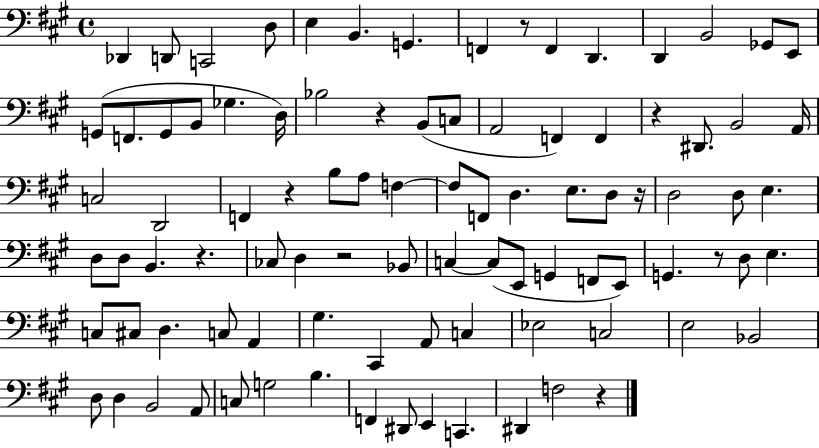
Db2/q D2/e C2/h D3/e E3/q B2/q. G2/q. F2/q R/e F2/q D2/q. D2/q B2/h Gb2/e E2/e G2/e F2/e. G2/e B2/e Gb3/q. D3/s Bb3/h R/q B2/e C3/e A2/h F2/q F2/q R/q D#2/e. B2/h A2/s C3/h D2/h F2/q R/q B3/e A3/e F3/q F3/e F2/e D3/q. E3/e. D3/e R/s D3/h D3/e E3/q. D3/e D3/e B2/q. R/q. Cb3/e D3/q R/h Bb2/e C3/q C3/e E2/e G2/q F2/e E2/e G2/q. R/e D3/e E3/q. C3/e C#3/e D3/q. C3/e A2/q G#3/q. C#2/q A2/e C3/q Eb3/h C3/h E3/h Bb2/h D3/e D3/q B2/h A2/e C3/e G3/h B3/q. F2/q D#2/e E2/q C2/q. D#2/q F3/h R/q